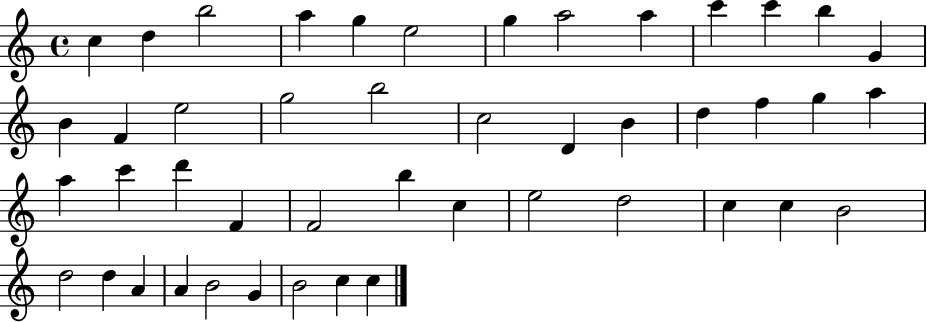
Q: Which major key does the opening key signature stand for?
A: C major